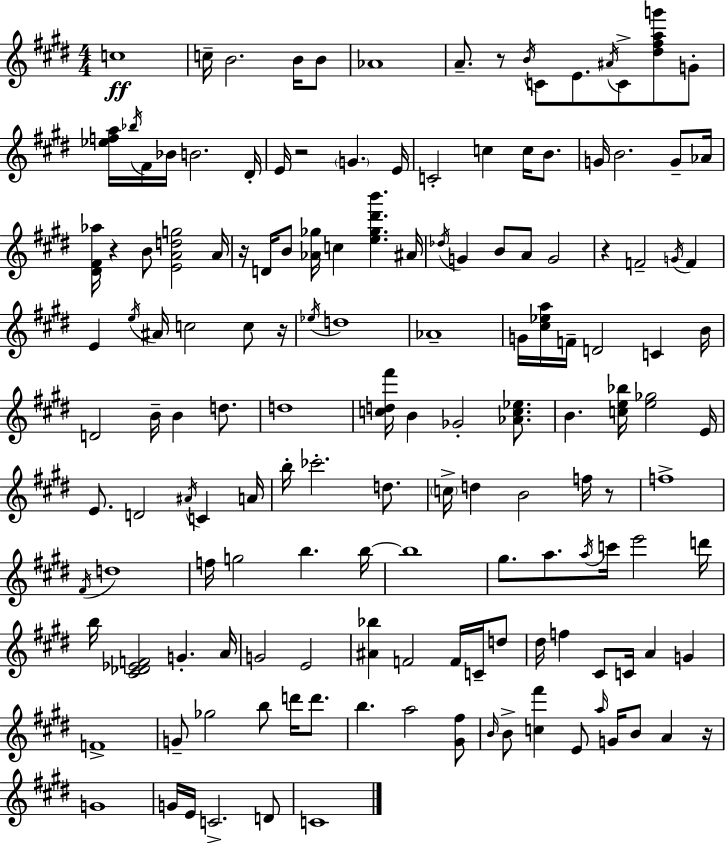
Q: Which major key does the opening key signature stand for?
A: E major